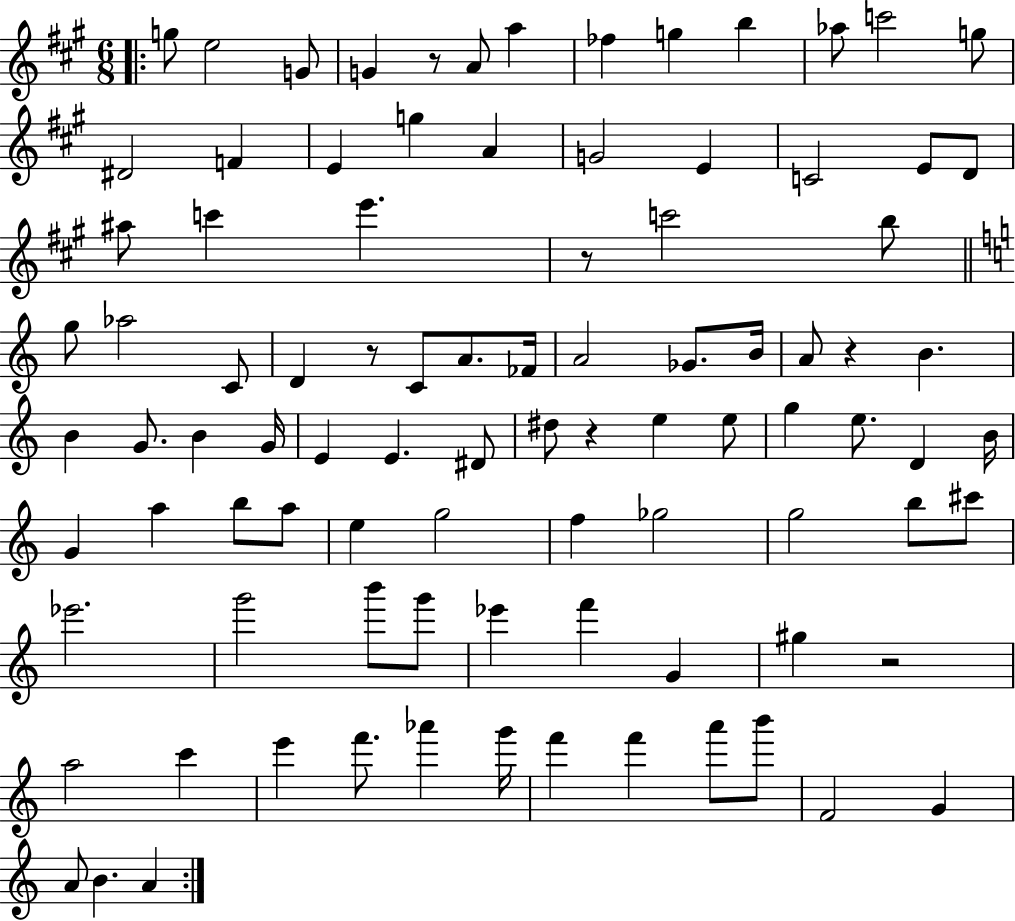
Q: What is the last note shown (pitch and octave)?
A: A4